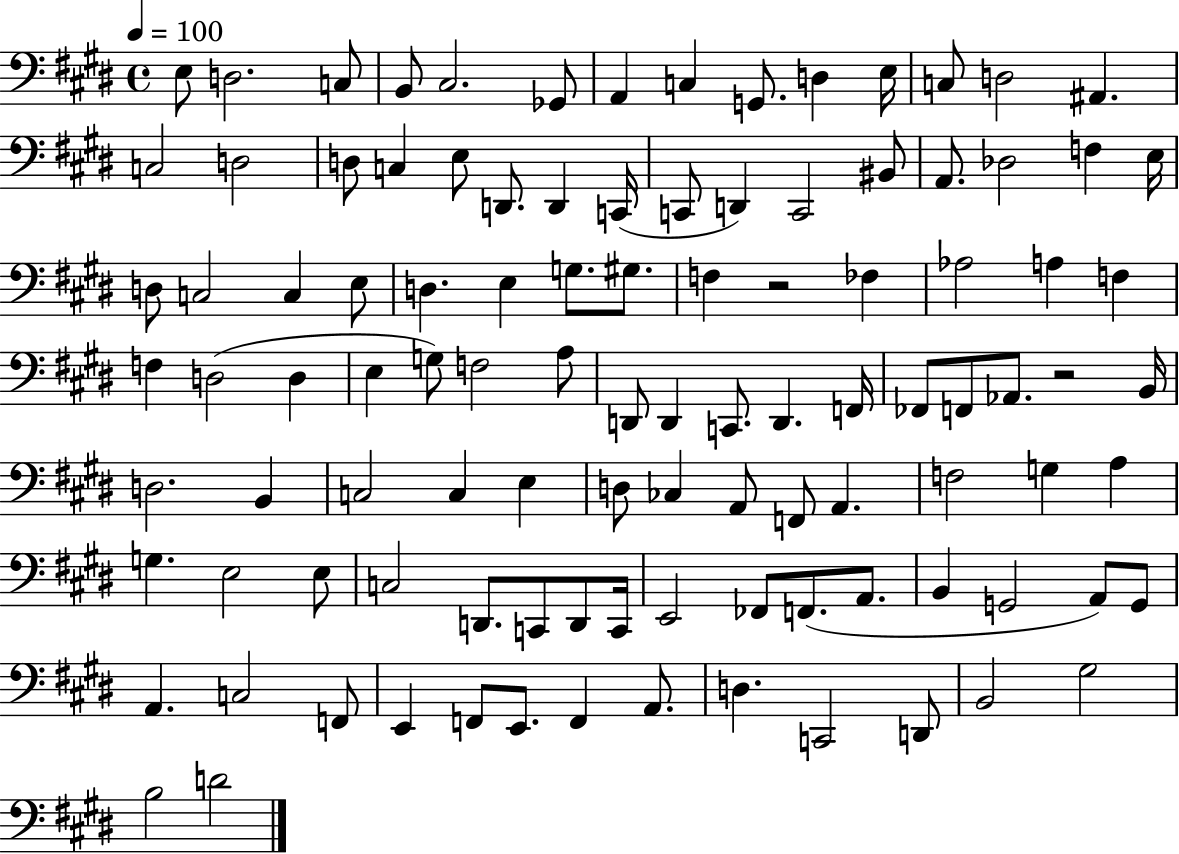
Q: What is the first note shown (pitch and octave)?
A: E3